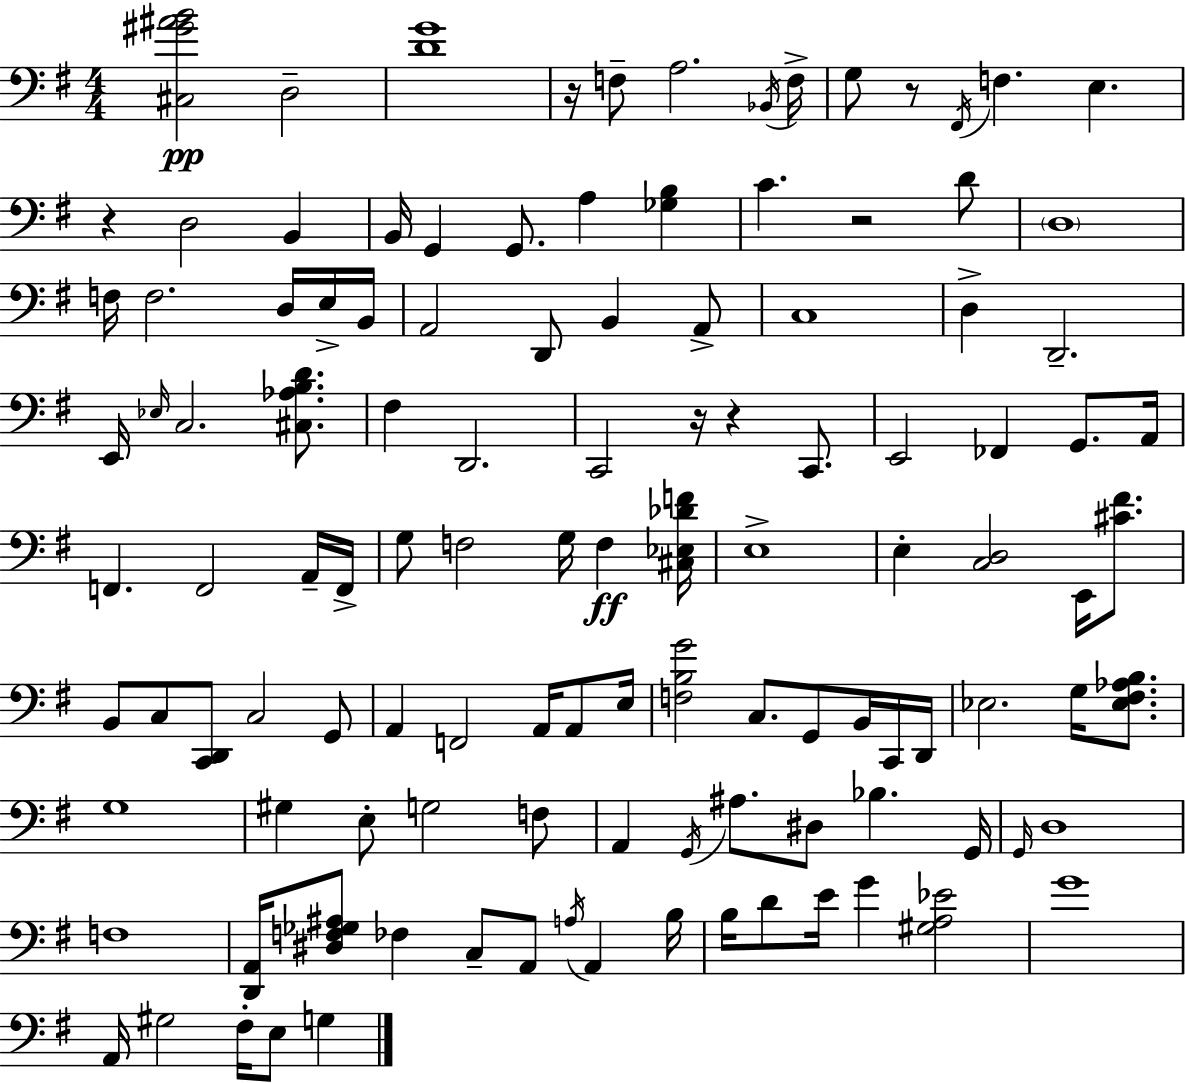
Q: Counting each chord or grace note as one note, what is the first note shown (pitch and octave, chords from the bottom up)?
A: [C#3,G#4,A#4,B4]